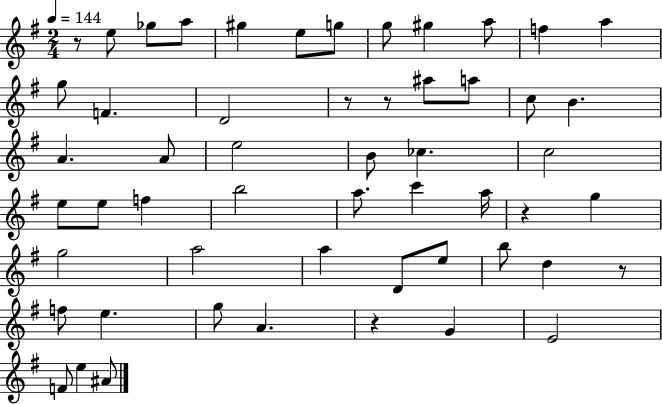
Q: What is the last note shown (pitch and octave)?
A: A#4